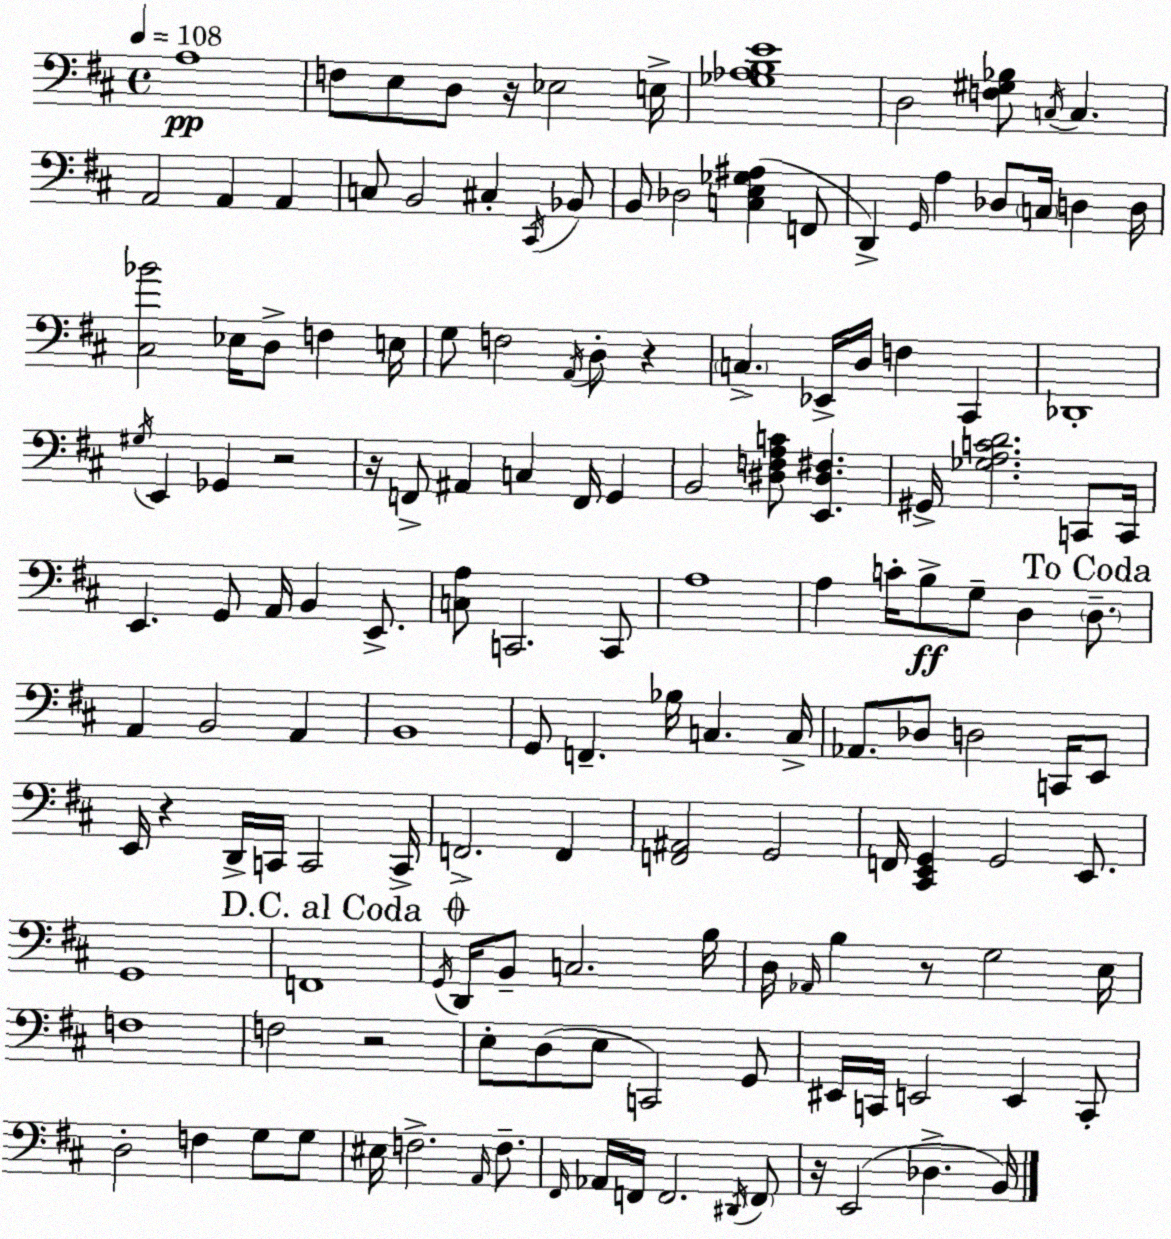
X:1
T:
M:C
L:1/8
Q:1/4=108
K:D clef=bass
!pp!A,8 | =F, E, D, z/2 _E,4 !accent!=E,/2 | [_G,_A,B,E]8 | D,4 [=F,^G,_B,] {/=C,/2} =C,3 |
A,,4 A,,2 A,,2 | =C, B,,4 .^C,2 {/^C,,/2} _B,, | B,, _D,4 ([=C,E,_G,^A,]2 =F,, | !accent!D,,2) {G,,/2} A,2 _D, =C,/2 =D,2 =D,/2 |
[C,_B]4 _E,/2 !accent!D, =F,2 =E,/2 | G, =F,4 {/A,,/2} .D, z2 | !accent!=C,3 !accent!_E,,/2 D,/2 =F,2 ^C,,2 | ._D,,8 |
{/^G,/2} E,,2 _G,,2 z4 | z/2 !accent!=F,, ^A,,2 =C,2 =F,,/2 G,,2 | B,,4 [^D,=F,A,=C] [E,,^D,^F,]3 | !accent!^G,,/2 [_G,A,=CD]6 =C,, =C,,/2 |
E,,3 G,, A,,/2 B,,2 !accent!E,,3/2 | [=C,A,] =C,,6 =C,, | A,8 | A,2 .=C/2 !ff!!accent!B, !tenuto!G, D,2 !tenuto!D,3/2 "^To Coda"|
A,,2 B,,4 A,,2 | B,,8 | G,, !tenuto!=F,,3 _B,/2 =C,3 !accent!=C,/2 | _A,,3/2 _D, =D,4 =C,,/2 E,, |
E,,/2 z2 !accent!D,,/2 =C,,/2 =C,,4 !accent!=C,,/2 | !accent!=F,,6 =F,,2 | [=F,,^A,,]4 G,,4 | =F,,/2 [C,,E,,G,,]2 G,,4 E,,3/2 |
G,,8 | =F,,8 "^D.C. al Coda"| {/G,,/2} !coda!D,,/2 !tenuto!B,, =C,6 B,/2 | D,/2 {_A,,/2} B,2 z G,4 E,/2 |
=F,8 | =F,4 z4 | .E, (D, E, =C,,4) G,, | ^E,,/2 =C,,/2 =E,,4 =E,,2 .=C,, |
.D,4 =F,2 G, G, | ^E,/2 !accent!=F,6 {A,,/2} !tenuto!=F,3/2 | {F,,/2} _A,,/2 =F,,/2 =F,,6 {/^D,,/2} =F,, | z/2 (E,,4 !accent!_D,3 B,,/2) |]